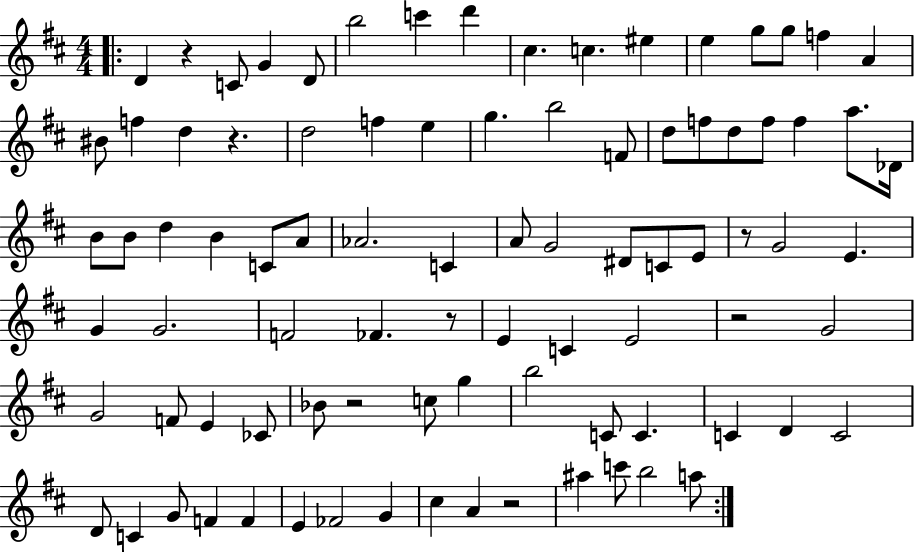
D4/q R/q C4/e G4/q D4/e B5/h C6/q D6/q C#5/q. C5/q. E#5/q E5/q G5/e G5/e F5/q A4/q B#4/e F5/q D5/q R/q. D5/h F5/q E5/q G5/q. B5/h F4/e D5/e F5/e D5/e F5/e F5/q A5/e. Db4/s B4/e B4/e D5/q B4/q C4/e A4/e Ab4/h. C4/q A4/e G4/h D#4/e C4/e E4/e R/e G4/h E4/q. G4/q G4/h. F4/h Fb4/q. R/e E4/q C4/q E4/h R/h G4/h G4/h F4/e E4/q Cb4/e Bb4/e R/h C5/e G5/q B5/h C4/e C4/q. C4/q D4/q C4/h D4/e C4/q G4/e F4/q F4/q E4/q Fb4/h G4/q C#5/q A4/q R/h A#5/q C6/e B5/h A5/e